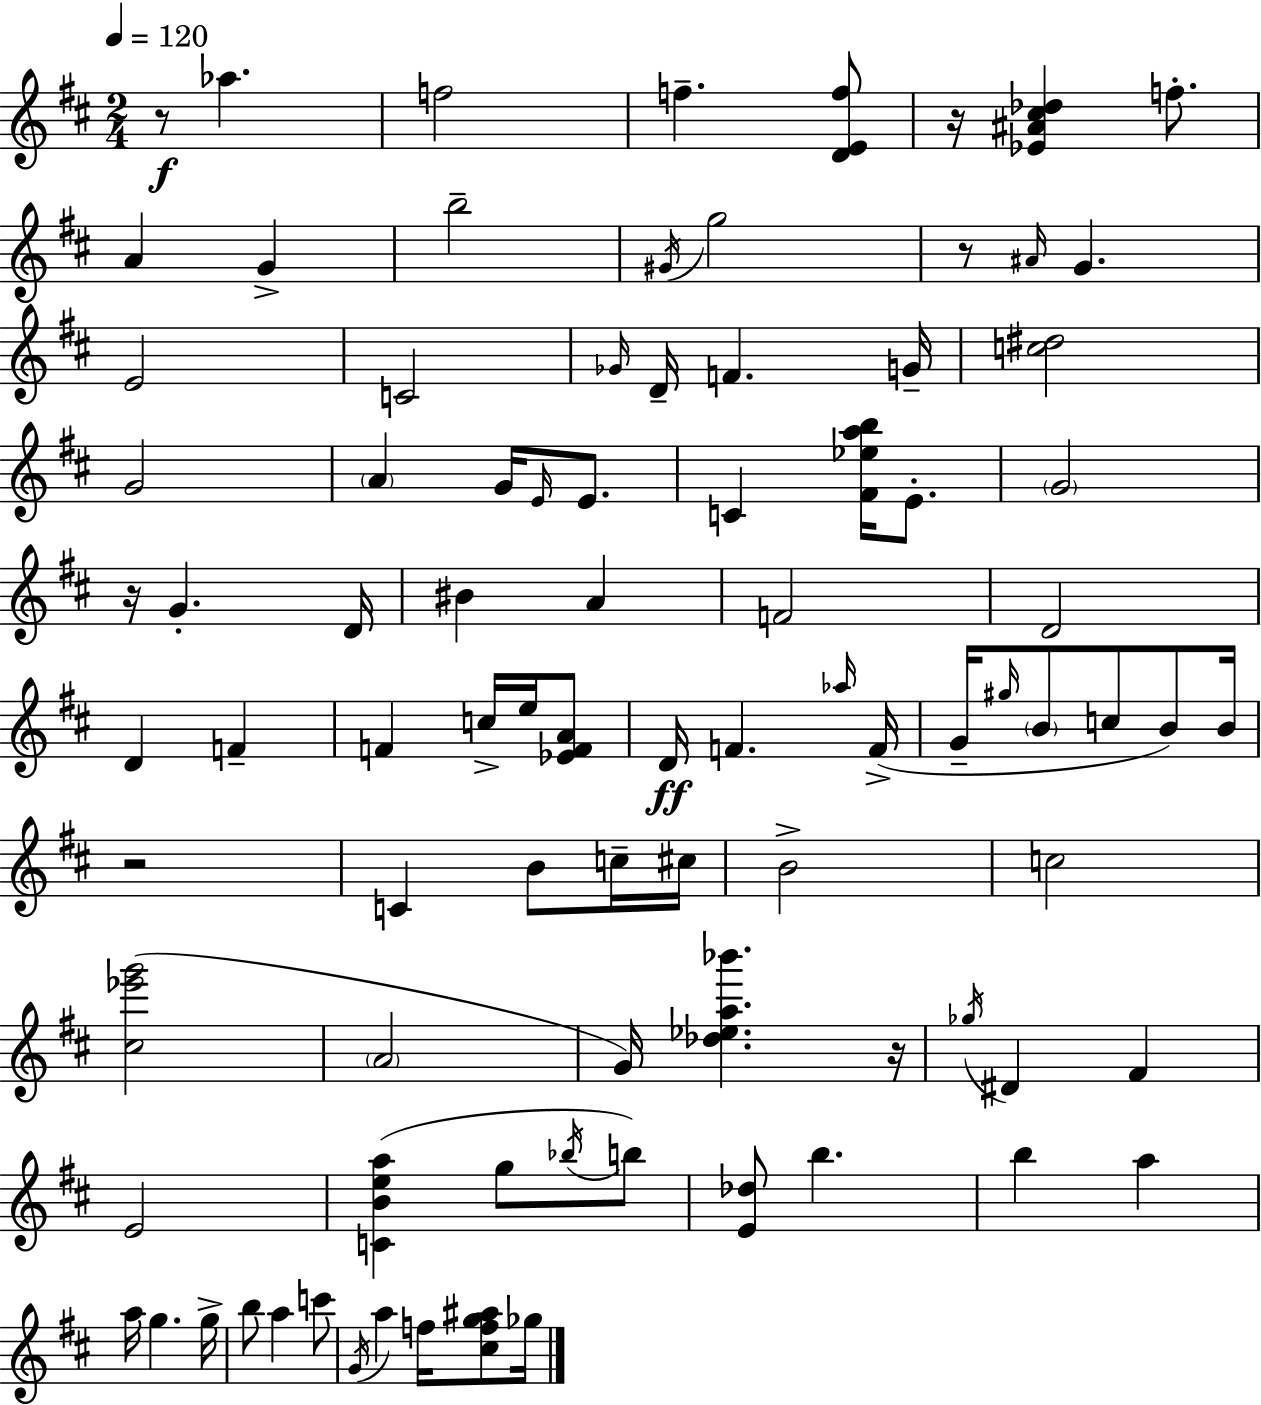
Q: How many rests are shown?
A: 6